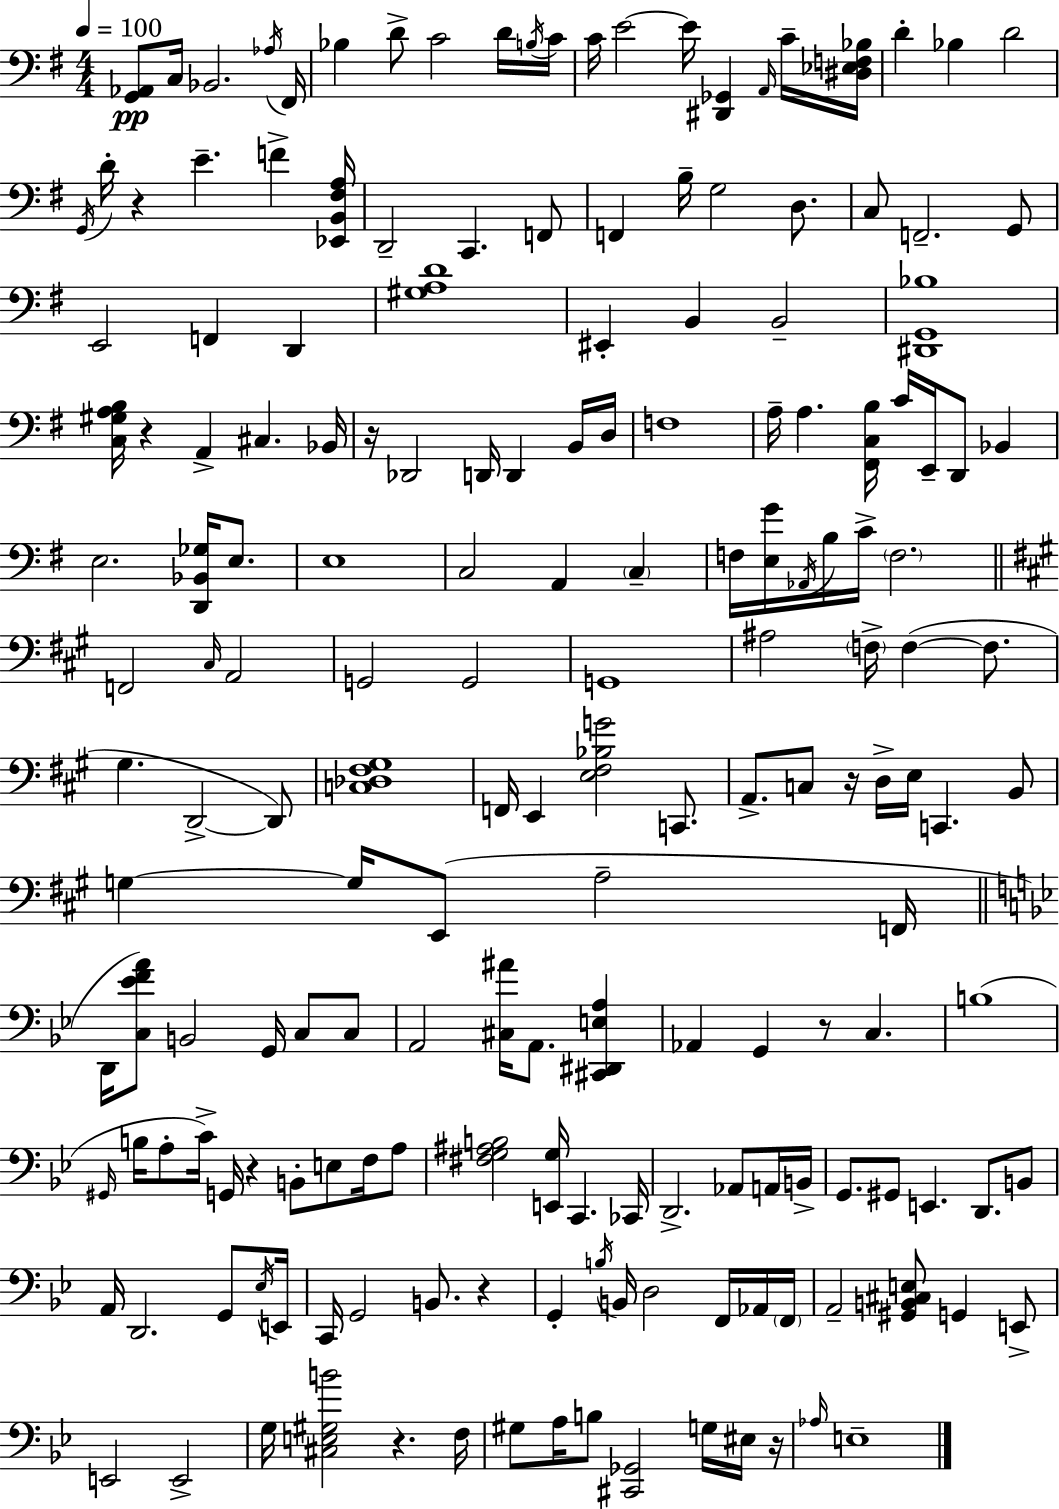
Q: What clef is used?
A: bass